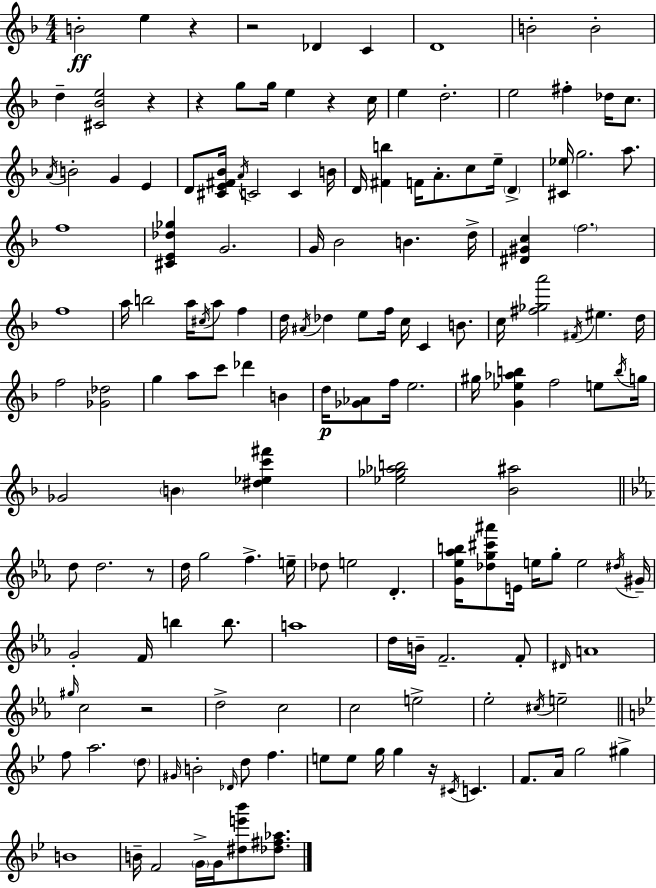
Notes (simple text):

B4/h E5/q R/q R/h Db4/q C4/q D4/w B4/h B4/h D5/q [C#4,Bb4,E5]/h R/q R/q G5/e G5/s E5/q R/q C5/s E5/q D5/h. E5/h F#5/q Db5/s C5/e. {A4/s} B4/h G4/q E4/q D4/e [C#4,E4,F#4,Bb4]/s {A4/s} C4/h C4/q B4/s D4/s [F#4,B5]/q F4/s A4/e. C5/e E5/s D4/q [C#4,Eb5]/s G5/h. A5/e. F5/w [C#4,E4,Db5,Gb5]/q G4/h. G4/s Bb4/h B4/q. D5/s [D#4,G#4,C5]/q F5/h. F5/w A5/s B5/h A5/s {C#5/s} A5/e F5/q D5/s {A#4/s} Db5/q E5/e F5/s C5/s C4/q B4/e. C5/s [F#5,Gb5,A6]/h {F#4/s} E#5/q. D5/s F5/h [Gb4,Db5]/h G5/q A5/e C6/e Db6/q B4/q D5/s [Gb4,Ab4]/e F5/s E5/h. G#5/s [G4,Eb5,Ab5,B5]/q F5/h E5/e {B5/s} G5/s Gb4/h B4/q [D#5,Eb5,C6,F#6]/q [Eb5,Gb5,Ab5,B5]/h [Bb4,A#5]/h D5/e D5/h. R/e D5/s G5/h F5/q. E5/s Db5/e E5/h D4/q. [G4,Eb5,Ab5,B5]/s [Db5,G5,C#6,A#6]/e E4/s E5/s G5/e E5/h {D#5/s} G#4/s G4/h F4/s B5/q B5/e. A5/w D5/s B4/s F4/h. F4/e {D#4/s} A4/w {G#5/s} C5/h R/h D5/h C5/h C5/h E5/h Eb5/h {C#5/s} E5/h F5/e A5/h. D5/e {G#4/s} B4/h {Db4/s} D5/e F5/q. E5/e E5/e G5/s G5/q R/s {C#4/s} C4/q. F4/e. A4/s G5/h G#5/q B4/w B4/s F4/h G4/s G4/s [D#5,E6,Bb6]/e [Db5,F#5,Ab5]/e.